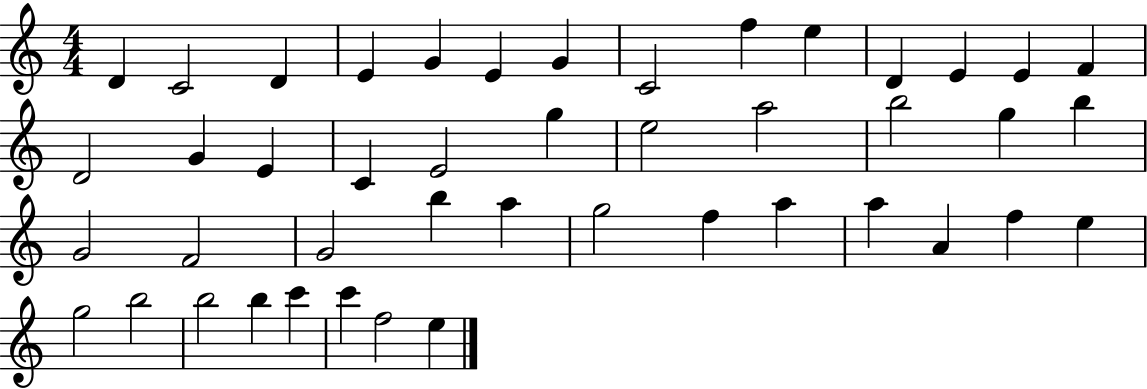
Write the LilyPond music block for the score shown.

{
  \clef treble
  \numericTimeSignature
  \time 4/4
  \key c \major
  d'4 c'2 d'4 | e'4 g'4 e'4 g'4 | c'2 f''4 e''4 | d'4 e'4 e'4 f'4 | \break d'2 g'4 e'4 | c'4 e'2 g''4 | e''2 a''2 | b''2 g''4 b''4 | \break g'2 f'2 | g'2 b''4 a''4 | g''2 f''4 a''4 | a''4 a'4 f''4 e''4 | \break g''2 b''2 | b''2 b''4 c'''4 | c'''4 f''2 e''4 | \bar "|."
}